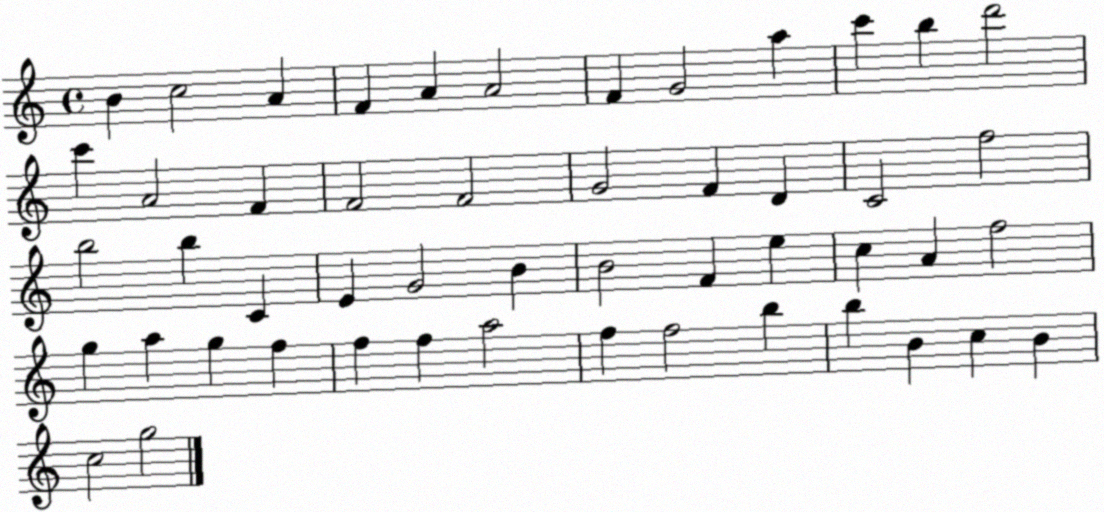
X:1
T:
M:C
L:1/8
K:C
B2 c4 A2 | F2 A2 A4 | F2 G4 a2 | c'2 b2 d'4 |
c'2 A4 F2 | F4 F4 | G4 F2 D2 | C4 f4 |
b4 b2 C2 | E2 G4 B2 | B4 F2 e2 | c2 A2 f4 |
g2 a2 g2 f2 | f2 f2 a4 | f2 f4 b2 | b2 B2 c2 B2 |
c4 g4 |]